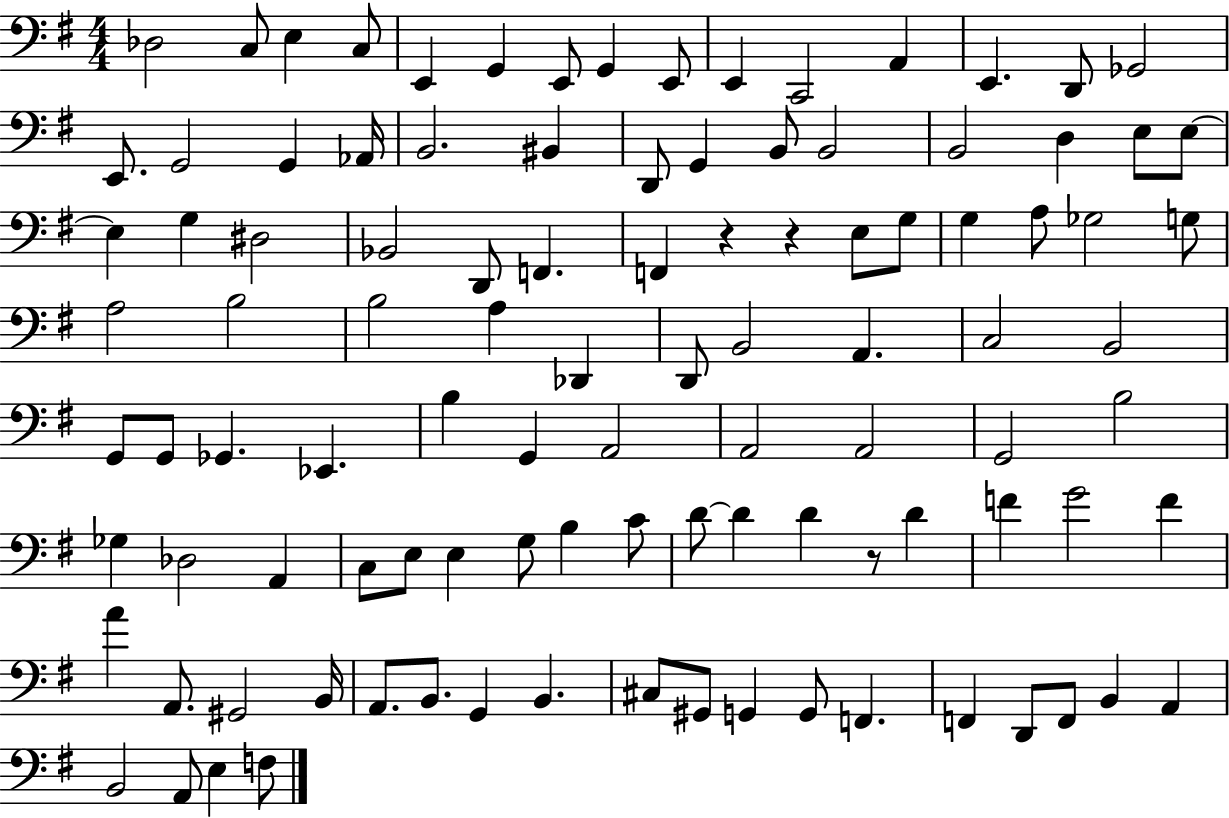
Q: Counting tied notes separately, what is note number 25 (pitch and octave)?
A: B2